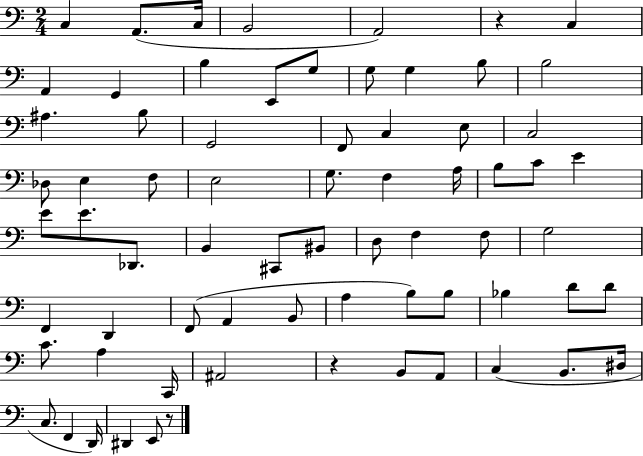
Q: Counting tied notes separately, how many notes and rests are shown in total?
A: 70